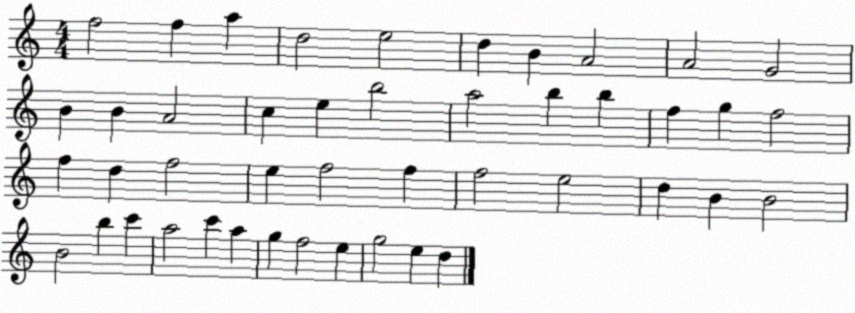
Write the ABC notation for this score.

X:1
T:
M:4/4
L:1/8
K:C
f4 f2 a2 | d4 e4 | d2 B2 A4 | A4 G4 |
B2 B2 A4 | c2 e2 b4 | a4 b2 b2 | f2 g2 f4 |
f2 d2 f4 | e2 f4 f2 | f4 e4 | d2 B2 B4 |
B4 b2 c'2 | a4 c'2 a2 | g2 f4 e2 | g4 e2 d2 |]